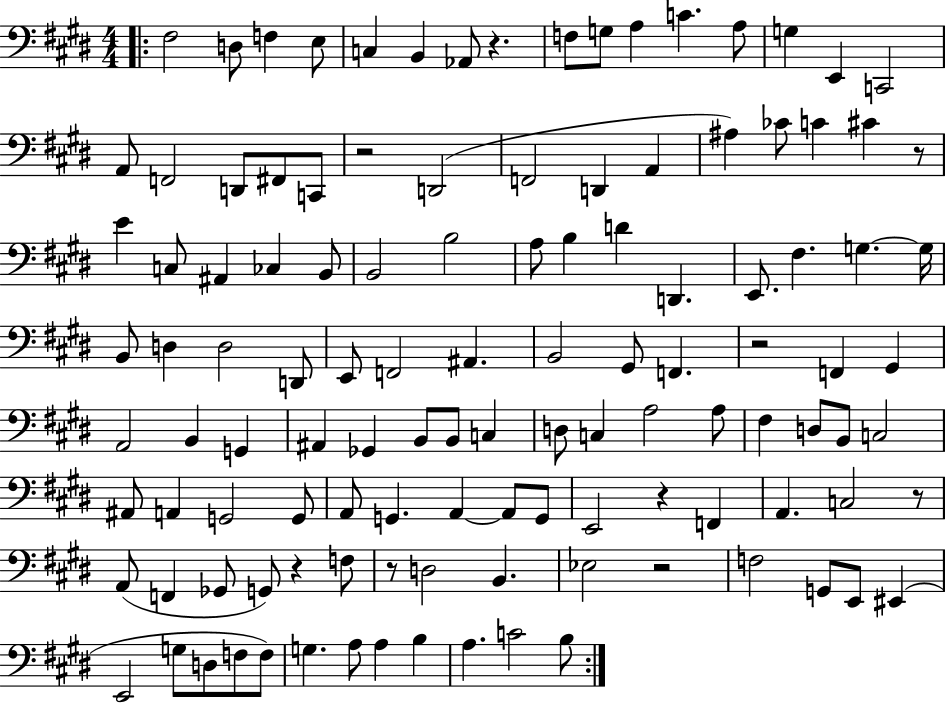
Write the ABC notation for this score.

X:1
T:
M:4/4
L:1/8
K:E clef=bass
|: F,4 =D, =F,2 E, | =C,2 B,,2 _A,, z3 | =F, =G, A,2 =C3 A, | =G,2 E,,2 =C,,4 |
A,, =F,,4 =D,, ^F,, =C,, | z4 (=D,,4 | =F,,4 =D,,2 A,,2 | ^A,2) _C =C2 ^C2 z |
E2 =C, ^A,,2 _C,2 B,, | B,,4 B,4 | A, B,2 =D2 =D,,3 | E,,3/2 F,3 =G,3- =G,/2 |
B,, =D,2 =D,4 =D,, | E,, =F,,4 ^A,,3 | B,,4 G,, =F,,3 | z4 =F,,2 G,,2 |
A,,4 B,,2 =G,,2 | ^A,,2 _G,,2 B,, B,, =C,2 | =D, =C,2 A,4 A, | F,2 =D, B,, =C,4 |
^A,, =A,,2 =G,,4 =G,, | A,, =G,,3 A,,2- A,, =G,, | E,,4 z2 =F,,2 | A,,3 =C,4 z |
(A,, =F,,2 _G,, =G,,) z2 =F, | z =D,4 B,,3 | _E,4 z4 | =F,4 =G,, E,, (^E,,2 |
E,,4 =G, =D, =F, =F,) | =G,3 A, A,2 B,2 | A,3 =C4 B, :|